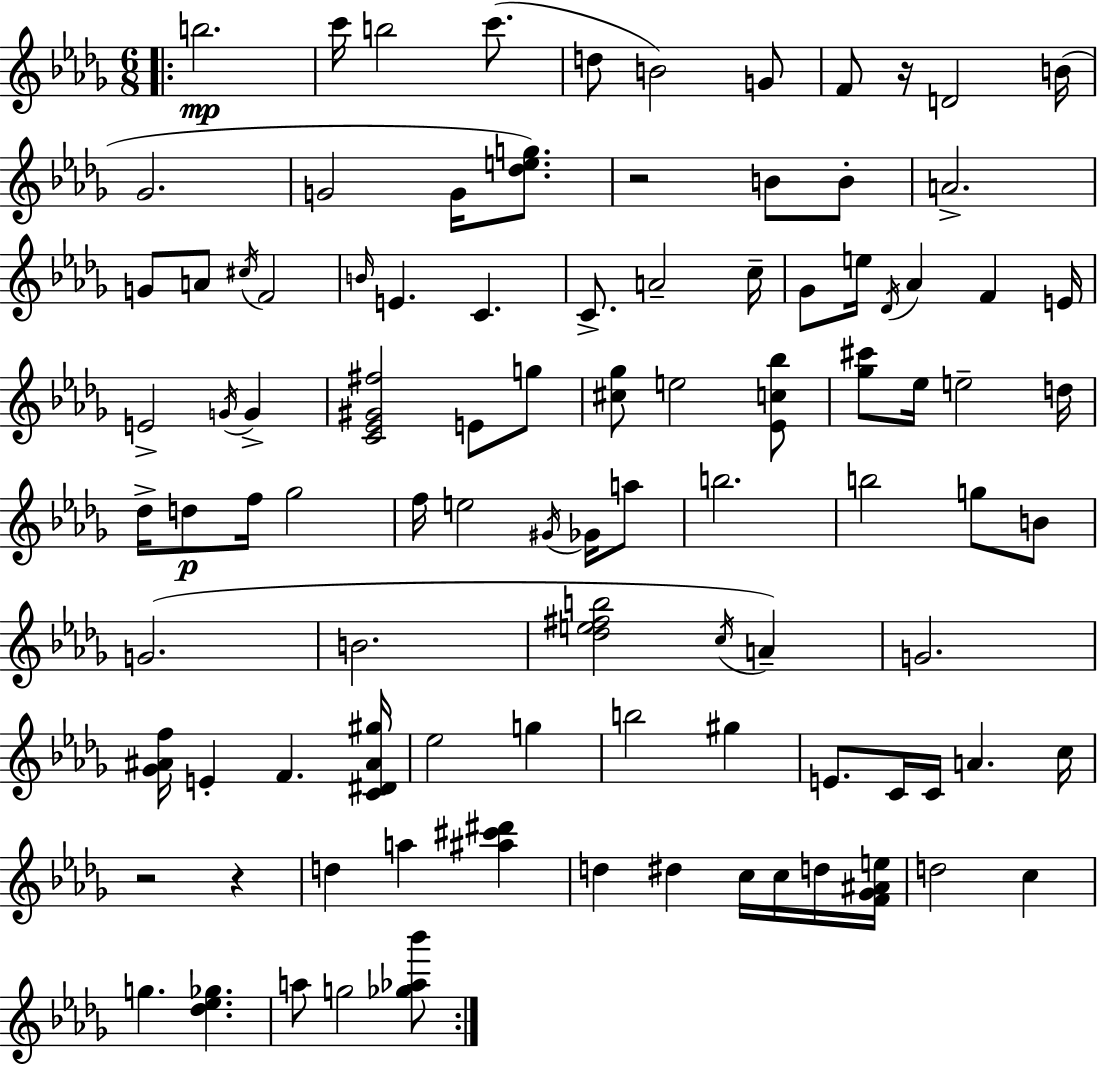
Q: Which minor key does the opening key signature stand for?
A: Bb minor